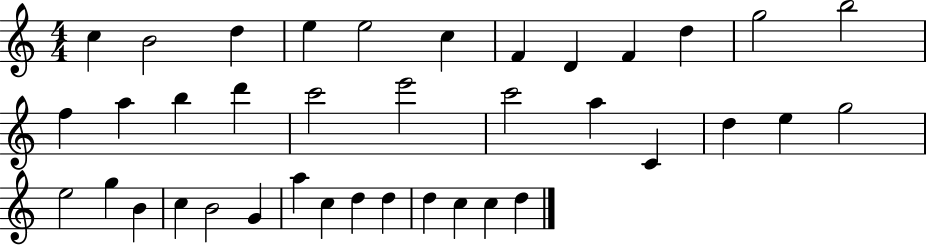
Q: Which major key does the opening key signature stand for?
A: C major